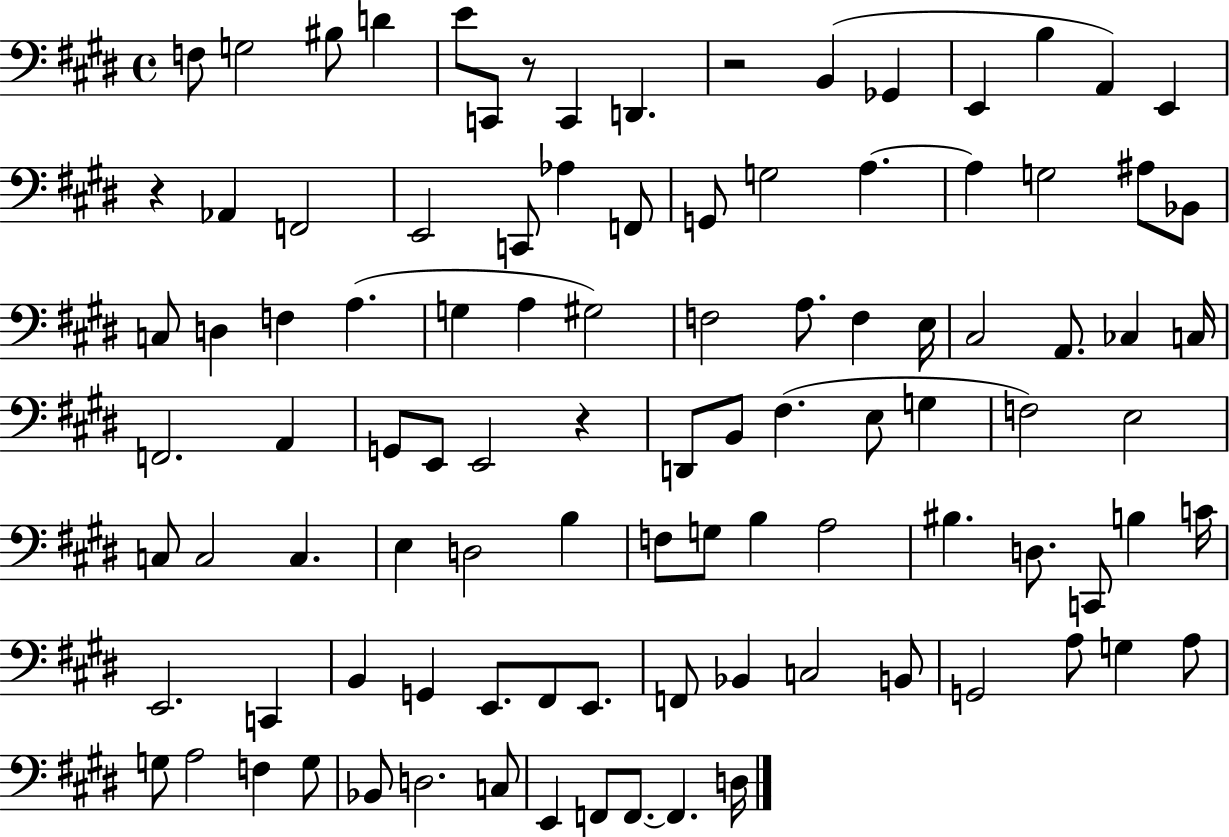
{
  \clef bass
  \time 4/4
  \defaultTimeSignature
  \key e \major
  f8 g2 bis8 d'4 | e'8 c,8 r8 c,4 d,4. | r2 b,4( ges,4 | e,4 b4 a,4) e,4 | \break r4 aes,4 f,2 | e,2 c,8 aes4 f,8 | g,8 g2 a4.~ | a4 g2 ais8 bes,8 | \break c8 d4 f4 a4.( | g4 a4 gis2) | f2 a8. f4 e16 | cis2 a,8. ces4 c16 | \break f,2. a,4 | g,8 e,8 e,2 r4 | d,8 b,8 fis4.( e8 g4 | f2) e2 | \break c8 c2 c4. | e4 d2 b4 | f8 g8 b4 a2 | bis4. d8. c,8 b4 c'16 | \break e,2. c,4 | b,4 g,4 e,8. fis,8 e,8. | f,8 bes,4 c2 b,8 | g,2 a8 g4 a8 | \break g8 a2 f4 g8 | bes,8 d2. c8 | e,4 f,8 f,8.~ f,4. d16 | \bar "|."
}